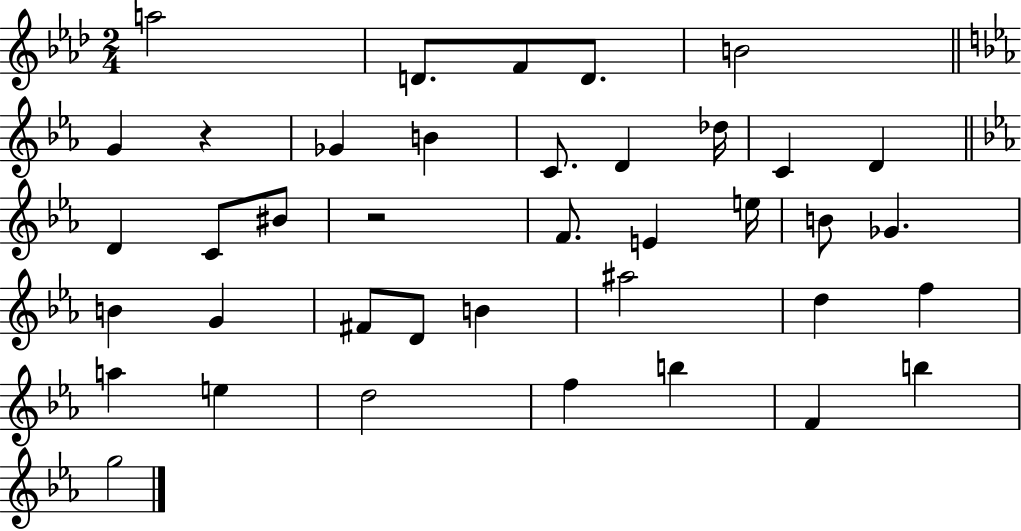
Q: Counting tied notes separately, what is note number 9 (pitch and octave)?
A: C4